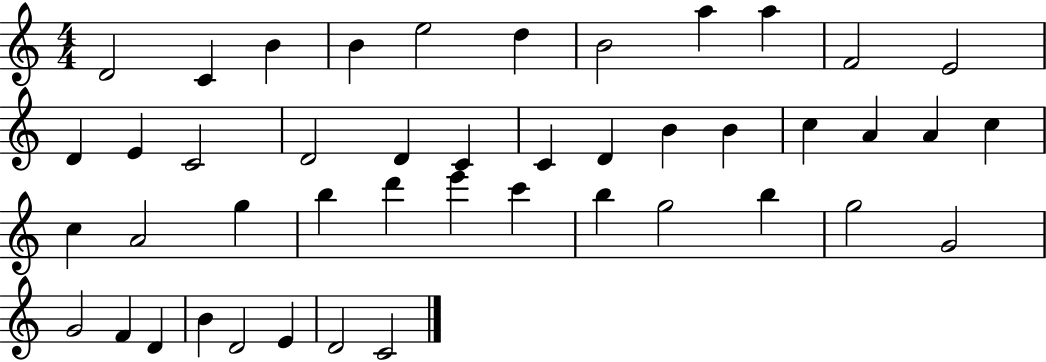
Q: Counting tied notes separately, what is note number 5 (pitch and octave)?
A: E5